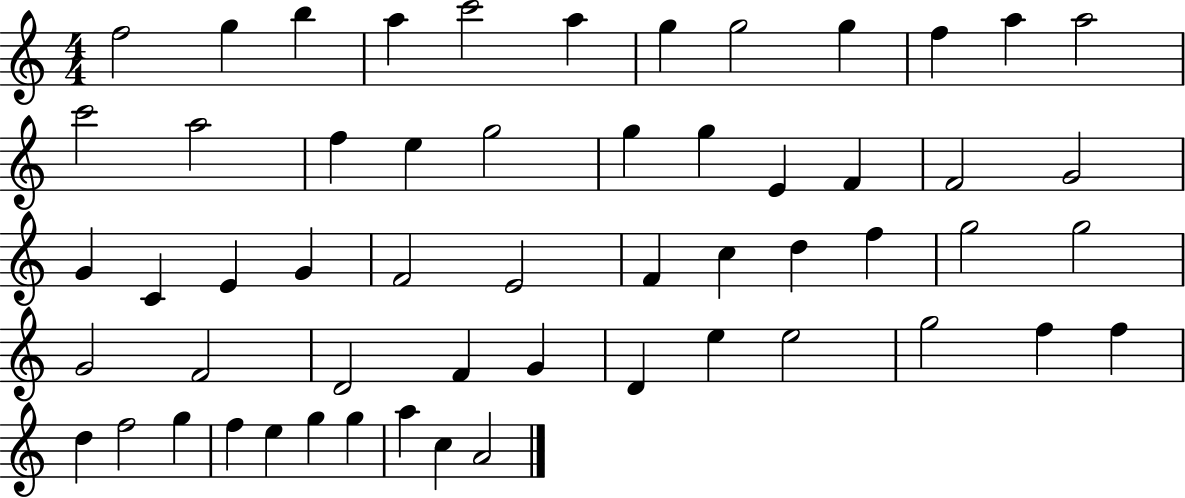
X:1
T:
M:4/4
L:1/8
K:C
f4 g2 b2 | a2 c'4 a2 | g2 g4 g2 | f2 a2 a4 |
c'4 a4 | f2 e2 g4 | g2 g2 E2 F2 | F4 G4 |
G2 C2 E2 G2 | F4 E4 | F2 c2 d2 f2 | g4 g4 |
G4 F4 | D4 F2 G2 | D2 e2 e4 | g4 f2 f2 |
d2 f4 g2 | f2 e2 g2 g2 | a2 c2 A4 |]